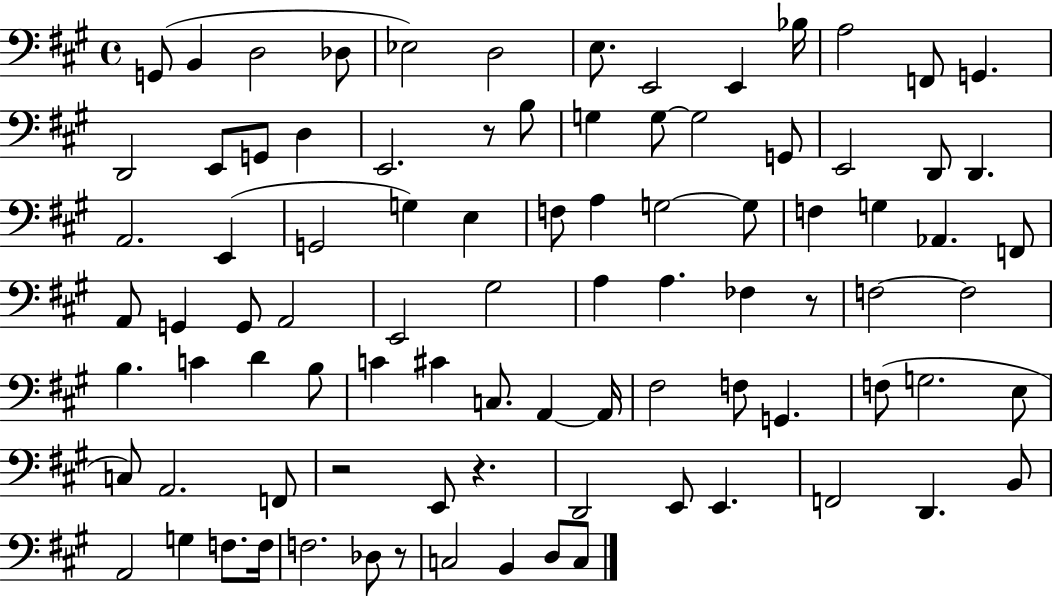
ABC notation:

X:1
T:
M:C
L:1/8
K:A clef=bass
(=G,, B,,2 D,4 _D, | _E,4) D,4 | E,3/2 E,,4 E,,2 _B,/2 | A,4 =F,, =G,,3 |
D,,4 E,, =G,, D,2 | E,,6 z B, | =G,2 =G,- =G,4 =G,, | E,,4 D,, D,,3 |
A,,6 (E,,2 | =G,,4 =G,2) E,2 | =F, A,2 =G,4- =G, | =F,2 =G,2 _A,,3 =F,, |
A,, =G,,2 =G,, A,,4 | E,,4 G,4 | A,2 A,3 _F,2 z | =F,4- =F,4 |
B,3 =C2 D2 B, | =C2 ^C2 =C,3/2 A,,2- A,,/2 | F,4 =F, =G,,3 | (=F, =G,6 E, |
=C,) A,,6 =F,, | z4 E,, z3 | D,,4 E,, E,,3 | =F,,4 D,,3 B,, |
A,,4 =G,2 =F,3/2 =F,/2 | =F,6 _D, z | =C,4 B,,2 D, =C, |]